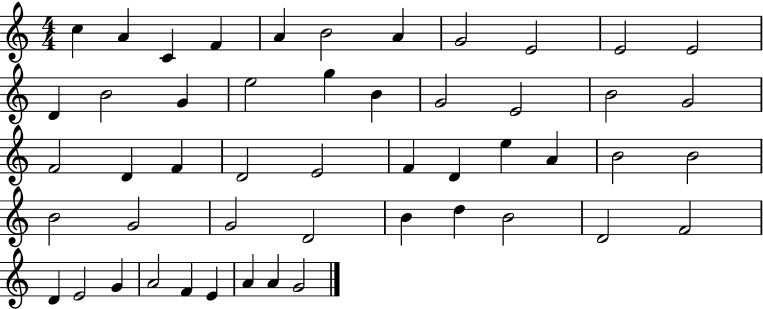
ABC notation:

X:1
T:
M:4/4
L:1/8
K:C
c2 A2 C2 F2 | A2 B4 A2 | G4 E4 | E4 E4 |
D2 B4 G2 | e4 g2 B2 | G4 E4 | B4 G4 |
F4 D2 F2 | D4 E4 | F2 D2 e2 A2 | B4 B4 |
B4 G4 | G4 D4 | B2 d2 B4 | D4 F4 |
D2 E4 G2 | A4 F2 E2 | A2 A2 G4 |]